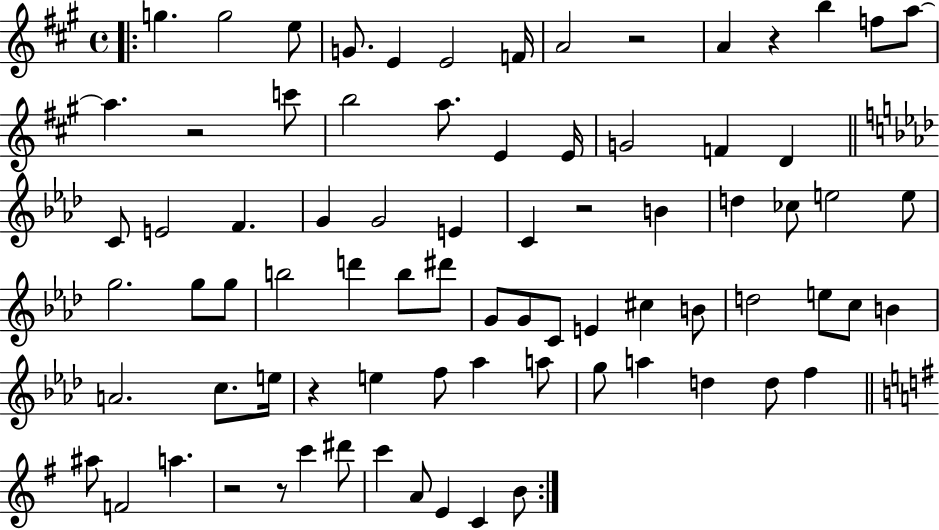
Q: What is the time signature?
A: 4/4